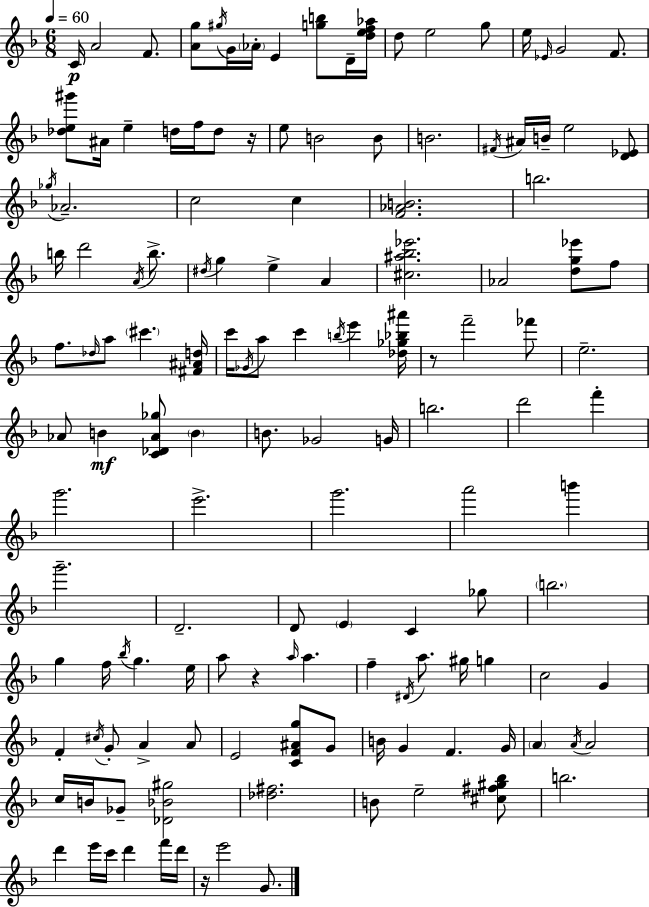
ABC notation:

X:1
T:
M:6/8
L:1/8
Q:1/4=60
K:Dm
!p!C/2 A4 F3/2 | [Ag] {/^g/2} =G/2 ._A/2 E2 [=g=b] !tenuto!D/2 [def_a]/2 | d e4 g | e/2 {_E/2} G4 F3/2 |
[_de^g'] ^A/2 !tenuto!e2 =d/2 f/2 =d z/2 | e =B4 =B | =B6 | {/^F/2} ^A/2 !tenuto!=B/2 e4 [D_E] |
{/_g/2} !tenuto!_A6 | c4 c2 | [F_A=B]6 | =b6 |
=b/2 d'4 {/A/2} !accent!=b3/2 | {/^d/2} g2 !accent!e2 A2 | [^c^ab_e']6 | _A4 [dg_e'] f |
f3/2 {_d/2} a ^c'3 [^F^A=d]/2 | c'/2 {/_G/2} a c'2 {/=b/2} e'2 [_d_g_b^a']/2 | z !tenuto!f'4 _f' | !tenuto!e6 |
_A !mf!=B2 [C_D_A_g] =B2 | =B3/2 _G4 =G/2 | =b6 | d'4 .f'2 |
g'6 | !accent!e'6 | g'6 | a'4 =b'2 |
!tenuto!g'6 | !tenuto!D6 | D E2 C2 _g | =b6 |
g2 f/2 {/b/2} g3 e/2 | a z2 {a/2} a3 | !tenuto!f2 {/^D/2} a3/2 ^g/2 =g2 | c4 G2 |
.F2 {/^c/2} .G !accent!A2 A | E4 [CF^Ag] G | =B/2 G2 F3 G/2 | A2 {/A/2} A4 |
c/2 =B/2 !tenuto!_G [_D_B^g]4 | [_d^f]6 | =B !tenuto!e4 [^c^f^g_b] | =b6 |
d'2 e'/2 c'/2 d'2 f'/2 d'/2 | z/2 e'4 G3/2 |]